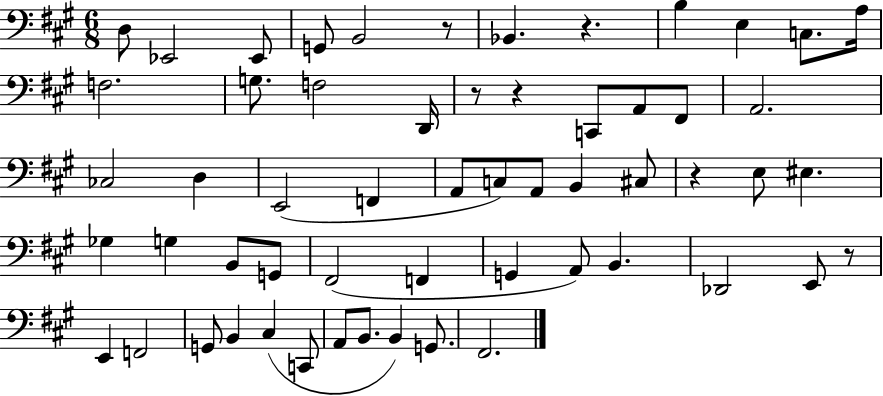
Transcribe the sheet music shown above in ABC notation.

X:1
T:
M:6/8
L:1/8
K:A clef=bass
D, _E,,4 _E,, | =G,, B,,4 z | _B,,3 z3 | B,2 E,2 =C,3/2 A,/2 |
=F,6 | =G,3/2 =F,4 D,,/2 | z z2 =C,, A,, F,, | A,,6 |
_C,4 D,2 | (E,,4 =F,,2 | A,, =C,) A,, B,,2 ^C, | z2 E, ^E,3 |
_G,2 =G,2 B,, =G,, | (F,,4 =F,,2 | =G,,2 A,,) B,,3 | _D,,4 E,, z |
E,,2 =F,,4 | =G,, B,,2 (C,2 =C,, | A,, B,,3/2 B,,2) =G,,3/2 | F,,6 |]